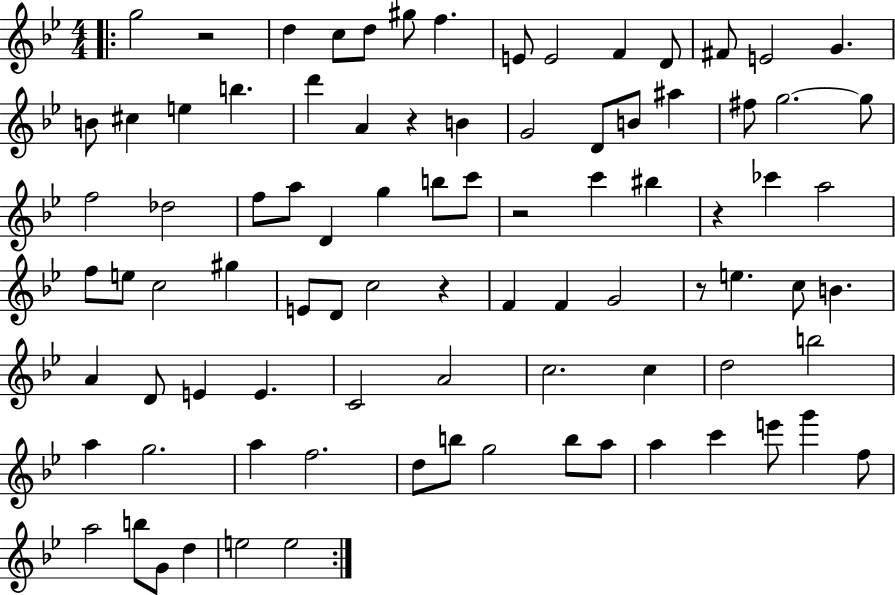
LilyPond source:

{
  \clef treble
  \numericTimeSignature
  \time 4/4
  \key bes \major
  \repeat volta 2 { \bar ".|:" g''2 r2 | d''4 c''8 d''8 gis''8 f''4. | e'8 e'2 f'4 d'8 | fis'8 e'2 g'4. | \break b'8 cis''4 e''4 b''4. | d'''4 a'4 r4 b'4 | g'2 d'8 b'8 ais''4 | fis''8 g''2.~ g''8 | \break f''2 des''2 | f''8 a''8 d'4 g''4 b''8 c'''8 | r2 c'''4 bis''4 | r4 ces'''4 a''2 | \break f''8 e''8 c''2 gis''4 | e'8 d'8 c''2 r4 | f'4 f'4 g'2 | r8 e''4. c''8 b'4. | \break a'4 d'8 e'4 e'4. | c'2 a'2 | c''2. c''4 | d''2 b''2 | \break a''4 g''2. | a''4 f''2. | d''8 b''8 g''2 b''8 a''8 | a''4 c'''4 e'''8 g'''4 f''8 | \break a''2 b''8 g'8 d''4 | e''2 e''2 | }
}